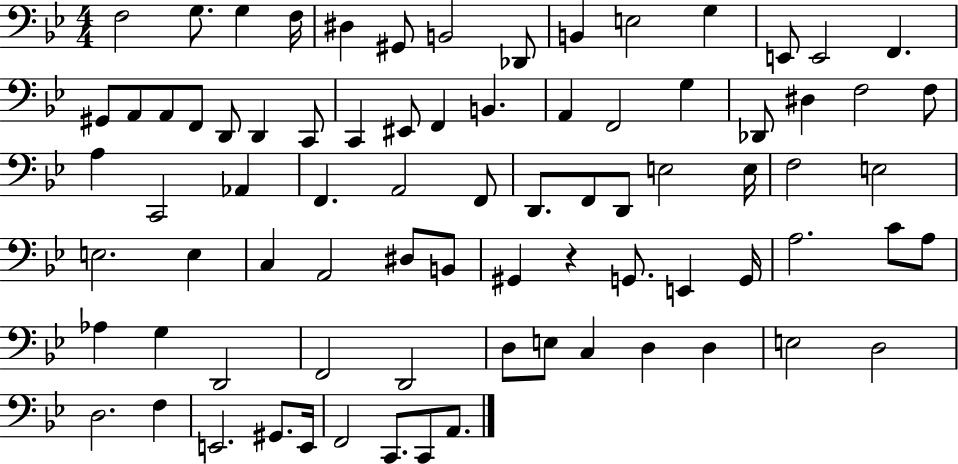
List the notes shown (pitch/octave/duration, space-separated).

F3/h G3/e. G3/q F3/s D#3/q G#2/e B2/h Db2/e B2/q E3/h G3/q E2/e E2/h F2/q. G#2/e A2/e A2/e F2/e D2/e D2/q C2/e C2/q E#2/e F2/q B2/q. A2/q F2/h G3/q Db2/e D#3/q F3/h F3/e A3/q C2/h Ab2/q F2/q. A2/h F2/e D2/e. F2/e D2/e E3/h E3/s F3/h E3/h E3/h. E3/q C3/q A2/h D#3/e B2/e G#2/q R/q G2/e. E2/q G2/s A3/h. C4/e A3/e Ab3/q G3/q D2/h F2/h D2/h D3/e E3/e C3/q D3/q D3/q E3/h D3/h D3/h. F3/q E2/h. G#2/e. E2/s F2/h C2/e. C2/e A2/e.